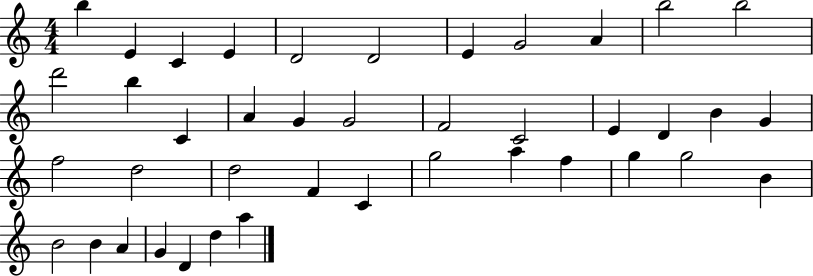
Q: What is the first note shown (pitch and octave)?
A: B5